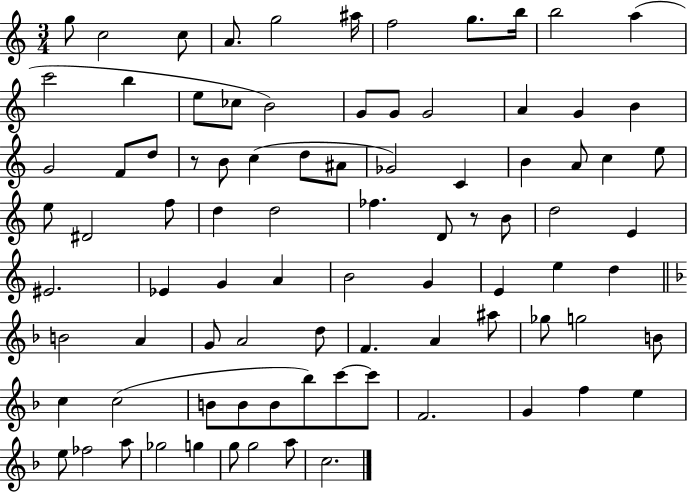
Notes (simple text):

G5/e C5/h C5/e A4/e. G5/h A#5/s F5/h G5/e. B5/s B5/h A5/q C6/h B5/q E5/e Cb5/e B4/h G4/e G4/e G4/h A4/q G4/q B4/q G4/h F4/e D5/e R/e B4/e C5/q D5/e A#4/e Gb4/h C4/q B4/q A4/e C5/q E5/e E5/e D#4/h F5/e D5/q D5/h Fb5/q. D4/e R/e B4/e D5/h E4/q E#4/h. Eb4/q G4/q A4/q B4/h G4/q E4/q E5/q D5/q B4/h A4/q G4/e A4/h D5/e F4/q. A4/q A#5/e Gb5/e G5/h B4/e C5/q C5/h B4/e B4/e B4/e Bb5/e C6/e C6/e F4/h. G4/q F5/q E5/q E5/e Fb5/h A5/e Gb5/h G5/q G5/e G5/h A5/e C5/h.